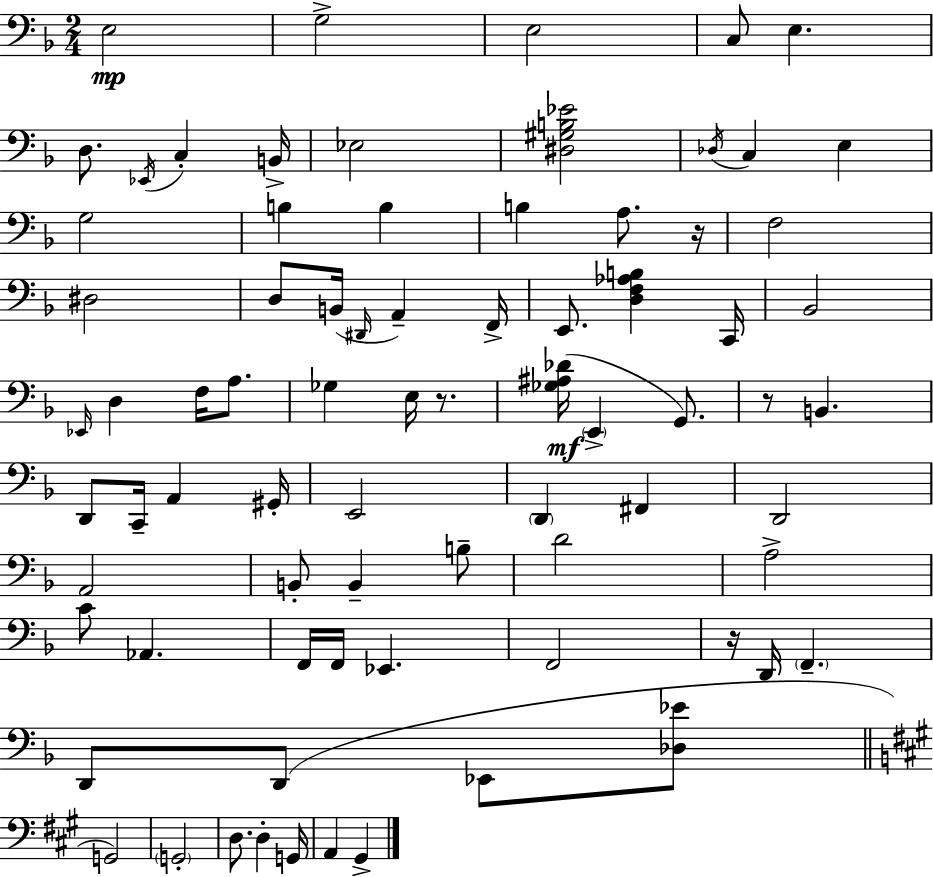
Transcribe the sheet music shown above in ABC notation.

X:1
T:
M:2/4
L:1/8
K:Dm clef=bass
!mp!E,4 | !accent!G,4 | E,4 | C, E,3 |
D,3/2 {/_E,,/2} .C,2 !accent!=B,,/2 | _E,4 | [^D,^G,=B,_E]4 | {/_D,/2} C,2 E,2 |
G,4 | =B,2 =B,2 | =B,2 A,3/2 z/2 | F,4 |
^D,4 | D, (=B,,/2 {^D,,/2} !tenuto!A,,2) !accent!F,,/2 | E,,3/2 [D,F,_A,=B,]2 C,,/2 | B,,4 |
{_E,,/2} D,2 F,/2 A,3/2 | _G,2 E,/2 z3/2 | (!mf![_G,^A,_D]/2 !accent!E,,2 =G,,3/2) | z =B,,3 |
D,, !tenuto!C,,/2 A,,2 .^G,,/2 | E,,4 | D,,2 ^F,,2 | D,,4 |
A,,4 | .=B,, !tenuto!=B,,2 !tenuto!=B, | D4 | !accent!A,4 |
C _A,,3 | F,,/2 F,,/2 _E,,3 | F,,4 | z/2 D,,/2 !tenuto!F,,3 |
D,, (D,, _E,, [_D,_E] ||
K:A clef=bass
=G,,4) | .=G,,4 | D,3/2 .D,2 =G,,/2 | A,,2 !accent!G,,2 |]